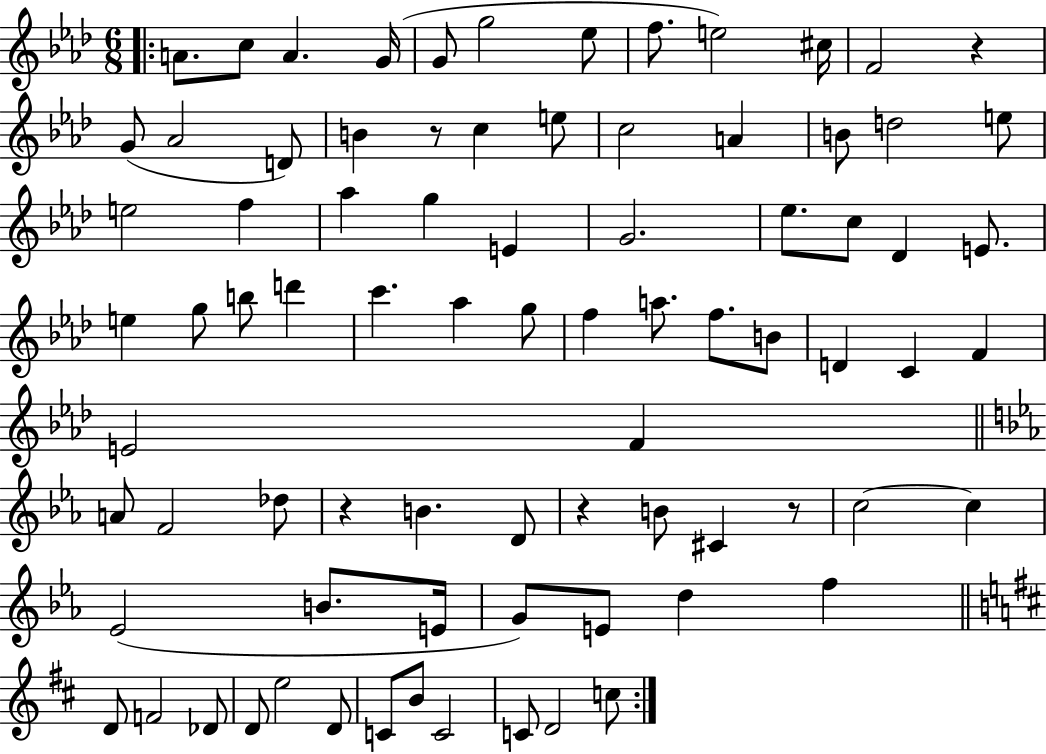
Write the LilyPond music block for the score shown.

{
  \clef treble
  \numericTimeSignature
  \time 6/8
  \key aes \major
  \repeat volta 2 { \bar ".|:" a'8. c''8 a'4. g'16( | g'8 g''2 ees''8 | f''8. e''2) cis''16 | f'2 r4 | \break g'8( aes'2 d'8) | b'4 r8 c''4 e''8 | c''2 a'4 | b'8 d''2 e''8 | \break e''2 f''4 | aes''4 g''4 e'4 | g'2. | ees''8. c''8 des'4 e'8. | \break e''4 g''8 b''8 d'''4 | c'''4. aes''4 g''8 | f''4 a''8. f''8. b'8 | d'4 c'4 f'4 | \break e'2 f'4 | \bar "||" \break \key ees \major a'8 f'2 des''8 | r4 b'4. d'8 | r4 b'8 cis'4 r8 | c''2~ c''4 | \break ees'2( b'8. e'16 | g'8) e'8 d''4 f''4 | \bar "||" \break \key d \major d'8 f'2 des'8 | d'8 e''2 d'8 | c'8 b'8 c'2 | c'8 d'2 c''8 | \break }
}